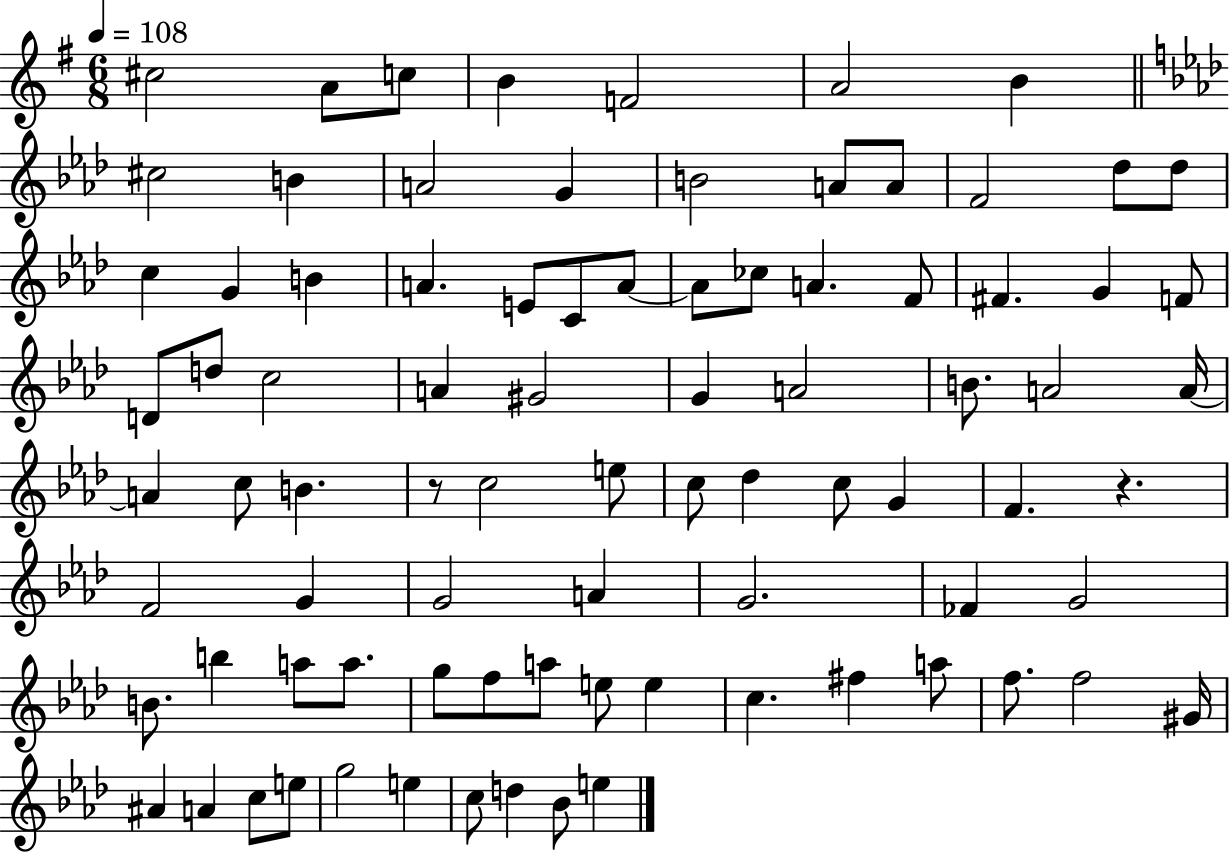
{
  \clef treble
  \numericTimeSignature
  \time 6/8
  \key g \major
  \tempo 4 = 108
  cis''2 a'8 c''8 | b'4 f'2 | a'2 b'4 | \bar "||" \break \key f \minor cis''2 b'4 | a'2 g'4 | b'2 a'8 a'8 | f'2 des''8 des''8 | \break c''4 g'4 b'4 | a'4. e'8 c'8 a'8~ | a'8 ces''8 a'4. f'8 | fis'4. g'4 f'8 | \break d'8 d''8 c''2 | a'4 gis'2 | g'4 a'2 | b'8. a'2 a'16~ | \break a'4 c''8 b'4. | r8 c''2 e''8 | c''8 des''4 c''8 g'4 | f'4. r4. | \break f'2 g'4 | g'2 a'4 | g'2. | fes'4 g'2 | \break b'8. b''4 a''8 a''8. | g''8 f''8 a''8 e''8 e''4 | c''4. fis''4 a''8 | f''8. f''2 gis'16 | \break ais'4 a'4 c''8 e''8 | g''2 e''4 | c''8 d''4 bes'8 e''4 | \bar "|."
}